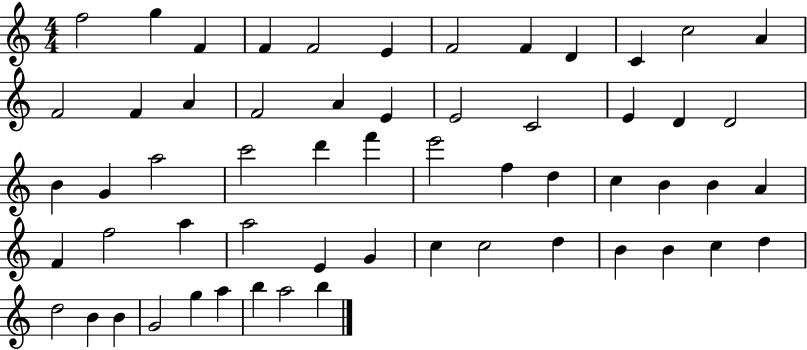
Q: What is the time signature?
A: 4/4